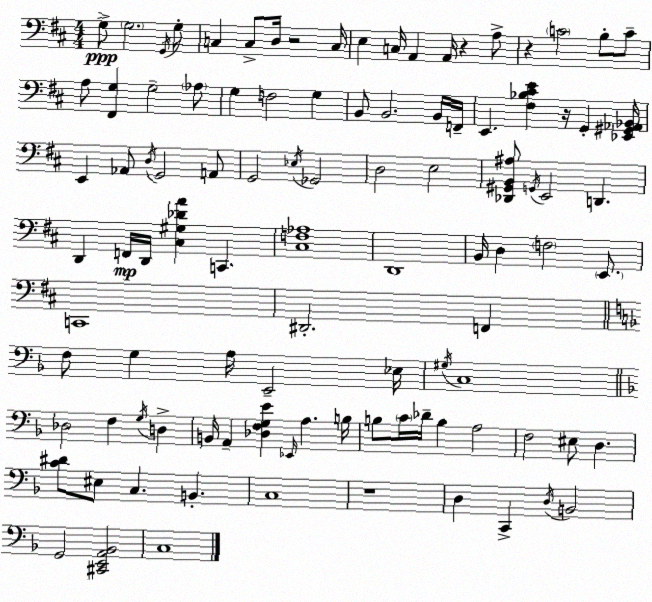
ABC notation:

X:1
T:
M:4/4
L:1/8
K:D clef=bass
!ppp!!accent!G, G,6 {/G,,/2} .G, | =C,2 !accent!=C, D,/2 z4 =C,/2 | E,2 =C,/2 A,,2 A,,/2 z2 !accent!A, | z2 =C4 .B, !tenuto!=C |
A, [F,,G,]2 !tenuto!G,4 _A, | G,2 =F,4 G,2 | B,, B,,6 B,,/2 !tenuto!=F,,/2 | E,,3 [F,_B,CE]2 z/2 .G,,2 [_E,,^G,,_A,,_B,,]/2 |
E,,2 _A,, {/D,/2} G,,4 =A,, | G,,4 {/_E,/2} _G,,4 | D,4 E,4 | [_D,,^G,,B,,^A,] {/=G,,/2} E,,4 =D,,3 |
D,,2 !mp!=F,,/2 D,,/2 [C,^G,_DA]2 =C,,3 | [C,=F,_A,]8 | D,,8 | B,,/2 D,2 =F,4 E,,3/2 |
=C,,8 | .^D,,6 =F,,2 ||
K:F clef=bass
F, G,2 A,/2 !tenuto!E,,4 _E,/2 | {/^G,/2} C,8 ||
K:Dm clef=bass
_D,4 F,2 {/G,/2} !accent!=D,2 | =B,,/2 !tenuto!A,,2 [_D,F,G,E]2 {_E,,/2} A,3 =B,/2 | =B, C/2 !tenuto!_D/2 =B,2 A,4 | F,4 ^E, D,3 |
[C^D] ^E, C,3 .=B,,3 | C,8 | z8 | D,2 !accent!C,,2 {/D,/2} =B,,4 |
G,,4 [^C,,E,,A,,B,,]4 | C,8 |]